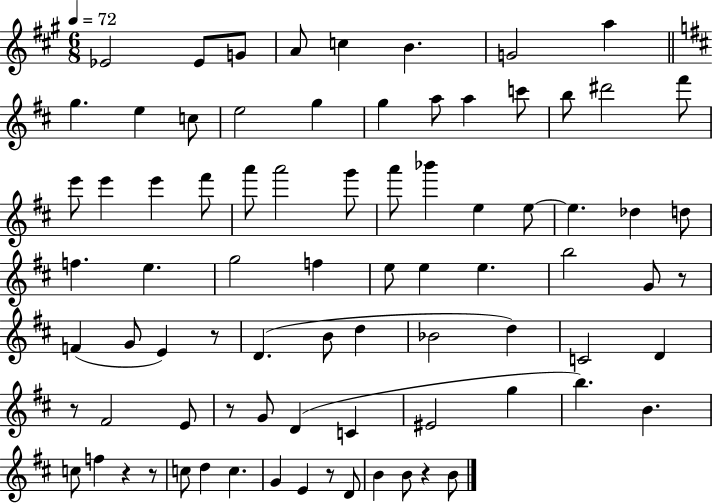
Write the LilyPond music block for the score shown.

{
  \clef treble
  \numericTimeSignature
  \time 6/8
  \key a \major
  \tempo 4 = 72
  ees'2 ees'8 g'8 | a'8 c''4 b'4. | g'2 a''4 | \bar "||" \break \key b \minor g''4. e''4 c''8 | e''2 g''4 | g''4 a''8 a''4 c'''8 | b''8 dis'''2 fis'''8 | \break e'''8 e'''4 e'''4 fis'''8 | a'''8 a'''2 g'''8 | a'''8 bes'''4 e''4 e''8~ | e''4. des''4 d''8 | \break f''4. e''4. | g''2 f''4 | e''8 e''4 e''4. | b''2 g'8 r8 | \break f'4( g'8 e'4) r8 | d'4.( b'8 d''4 | bes'2 d''4) | c'2 d'4 | \break r8 fis'2 e'8 | r8 g'8 d'4( c'4 | eis'2 g''4 | b''4.) b'4. | \break c''8 f''4 r4 r8 | c''8 d''4 c''4. | g'4 e'4 r8 d'8 | b'4 b'8 r4 b'8 | \break \bar "|."
}